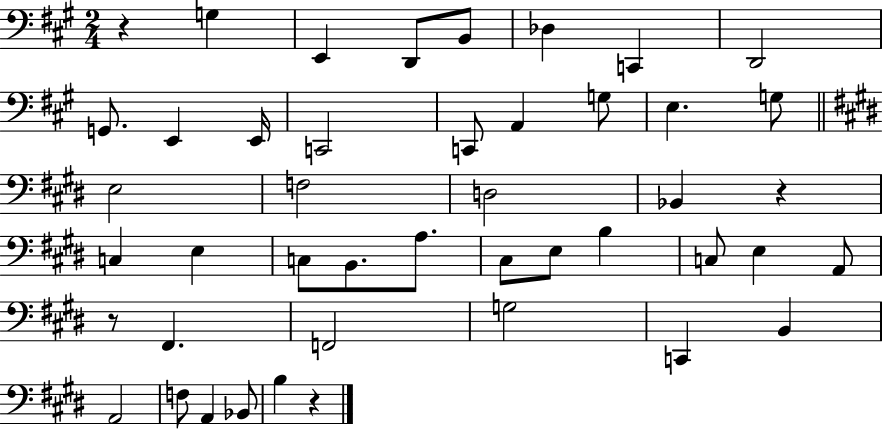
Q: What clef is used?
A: bass